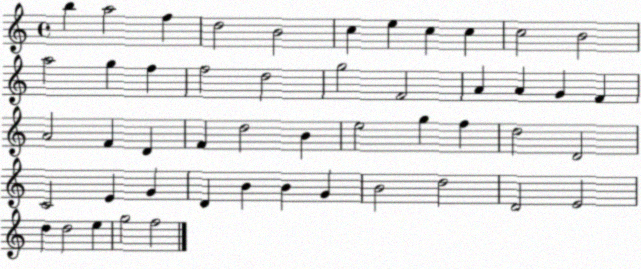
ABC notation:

X:1
T:
M:C
L:1/8
K:C
b2 a4 f2 | d4 B4 | c2 e2 c2 c2 | c4 B4 |
a4 g2 f2 | f4 d4 | g4 F4 | A2 A2 G2 F2 |
A4 F2 D2 | F2 d4 B2 | e4 g2 f2 | d4 D4 |
C4 E2 G2 | D2 B2 B2 G2 | B4 d4 | D4 E4 |
d2 d4 e2 | g4 f4 |]